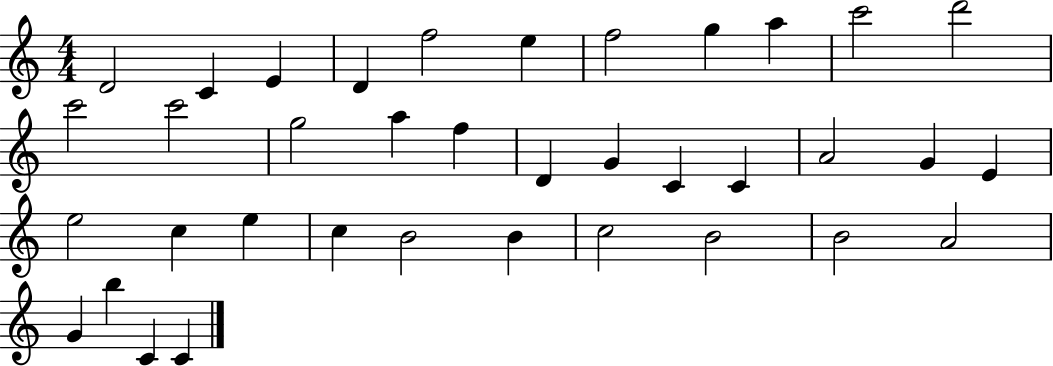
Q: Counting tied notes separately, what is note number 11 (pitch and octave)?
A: D6